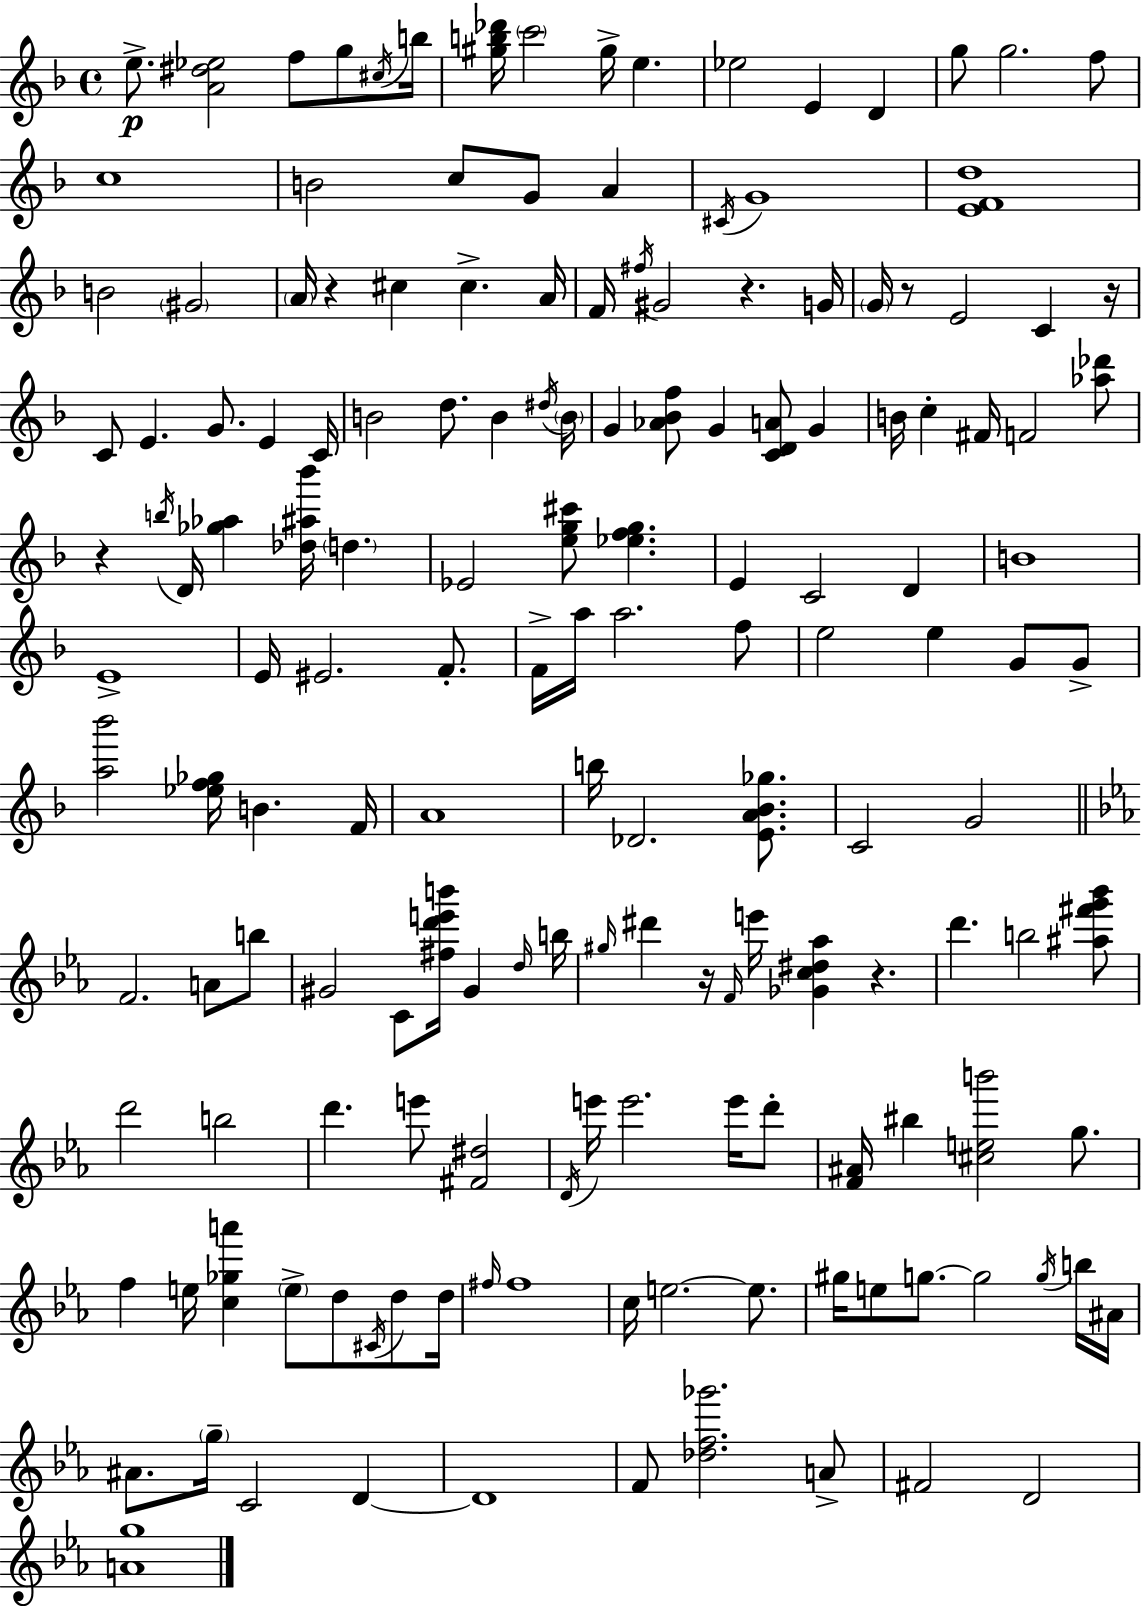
E5/e. [A4,D#5,Eb5]/h F5/e G5/e {C#5/s} B5/s [G#5,B5,Db6]/s C6/h G#5/s E5/q. Eb5/h E4/q D4/q G5/e G5/h. F5/e C5/w B4/h C5/e G4/e A4/q {C#4/s} G4/w [E4,F4,D5]/w B4/h G#4/h A4/s R/q C#5/q C#5/q. A4/s F4/s {F#5/s} G#4/h R/q. G4/s G4/s R/e E4/h C4/q R/s C4/e E4/q. G4/e. E4/q C4/s B4/h D5/e. B4/q {D#5/s} B4/s G4/q [Ab4,Bb4,F5]/e G4/q [C4,D4,A4]/e G4/q B4/s C5/q F#4/s F4/h [Ab5,Db6]/e R/q {B5/s} D4/s [Gb5,Ab5]/q [Db5,A#5,Bb6]/s D5/q. Eb4/h [E5,G5,C#6]/e [Eb5,F5,G5]/q. E4/q C4/h D4/q B4/w E4/w E4/s E#4/h. F4/e. F4/s A5/s A5/h. F5/e E5/h E5/q G4/e G4/e [A5,Bb6]/h [Eb5,F5,Gb5]/s B4/q. F4/s A4/w B5/s Db4/h. [E4,A4,Bb4,Gb5]/e. C4/h G4/h F4/h. A4/e B5/e G#4/h C4/e [F#5,D6,E6,B6]/s G#4/q {D5/s} B5/s {G#5/s} D#6/q R/s {F4/s} E6/s [Gb4,C5,D#5,Ab5]/q R/q. D6/q. B5/h [A#5,F#6,G6,Bb6]/e D6/h B5/h D6/q. E6/e [F#4,D#5]/h {D4/s} E6/s E6/h. E6/s D6/e [F4,A#4]/s B#5/q [C#5,E5,B6]/h G5/e. F5/q E5/s [C5,Gb5,A6]/q E5/e D5/e {C#4/s} D5/e D5/s {F#5/s} F#5/w C5/s E5/h. E5/e. G#5/s E5/e G5/e. G5/h {G5/s} B5/s A#4/s A#4/e. G5/s C4/h D4/q D4/w F4/e [Db5,F5,Gb6]/h. A4/e F#4/h D4/h [A4,G5]/w